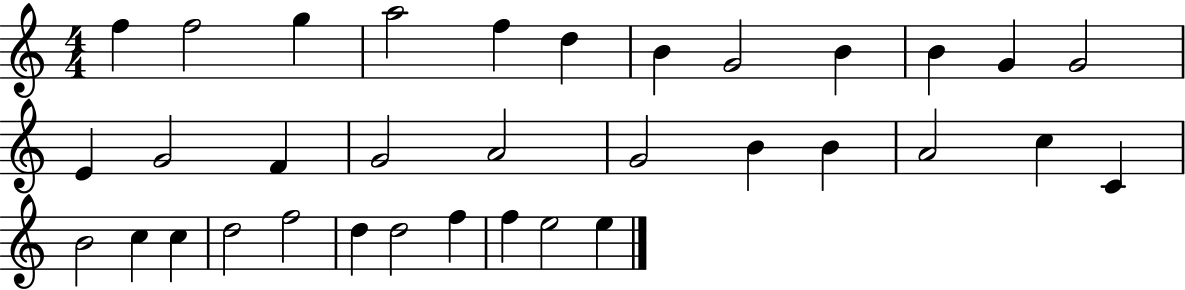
{
  \clef treble
  \numericTimeSignature
  \time 4/4
  \key c \major
  f''4 f''2 g''4 | a''2 f''4 d''4 | b'4 g'2 b'4 | b'4 g'4 g'2 | \break e'4 g'2 f'4 | g'2 a'2 | g'2 b'4 b'4 | a'2 c''4 c'4 | \break b'2 c''4 c''4 | d''2 f''2 | d''4 d''2 f''4 | f''4 e''2 e''4 | \break \bar "|."
}